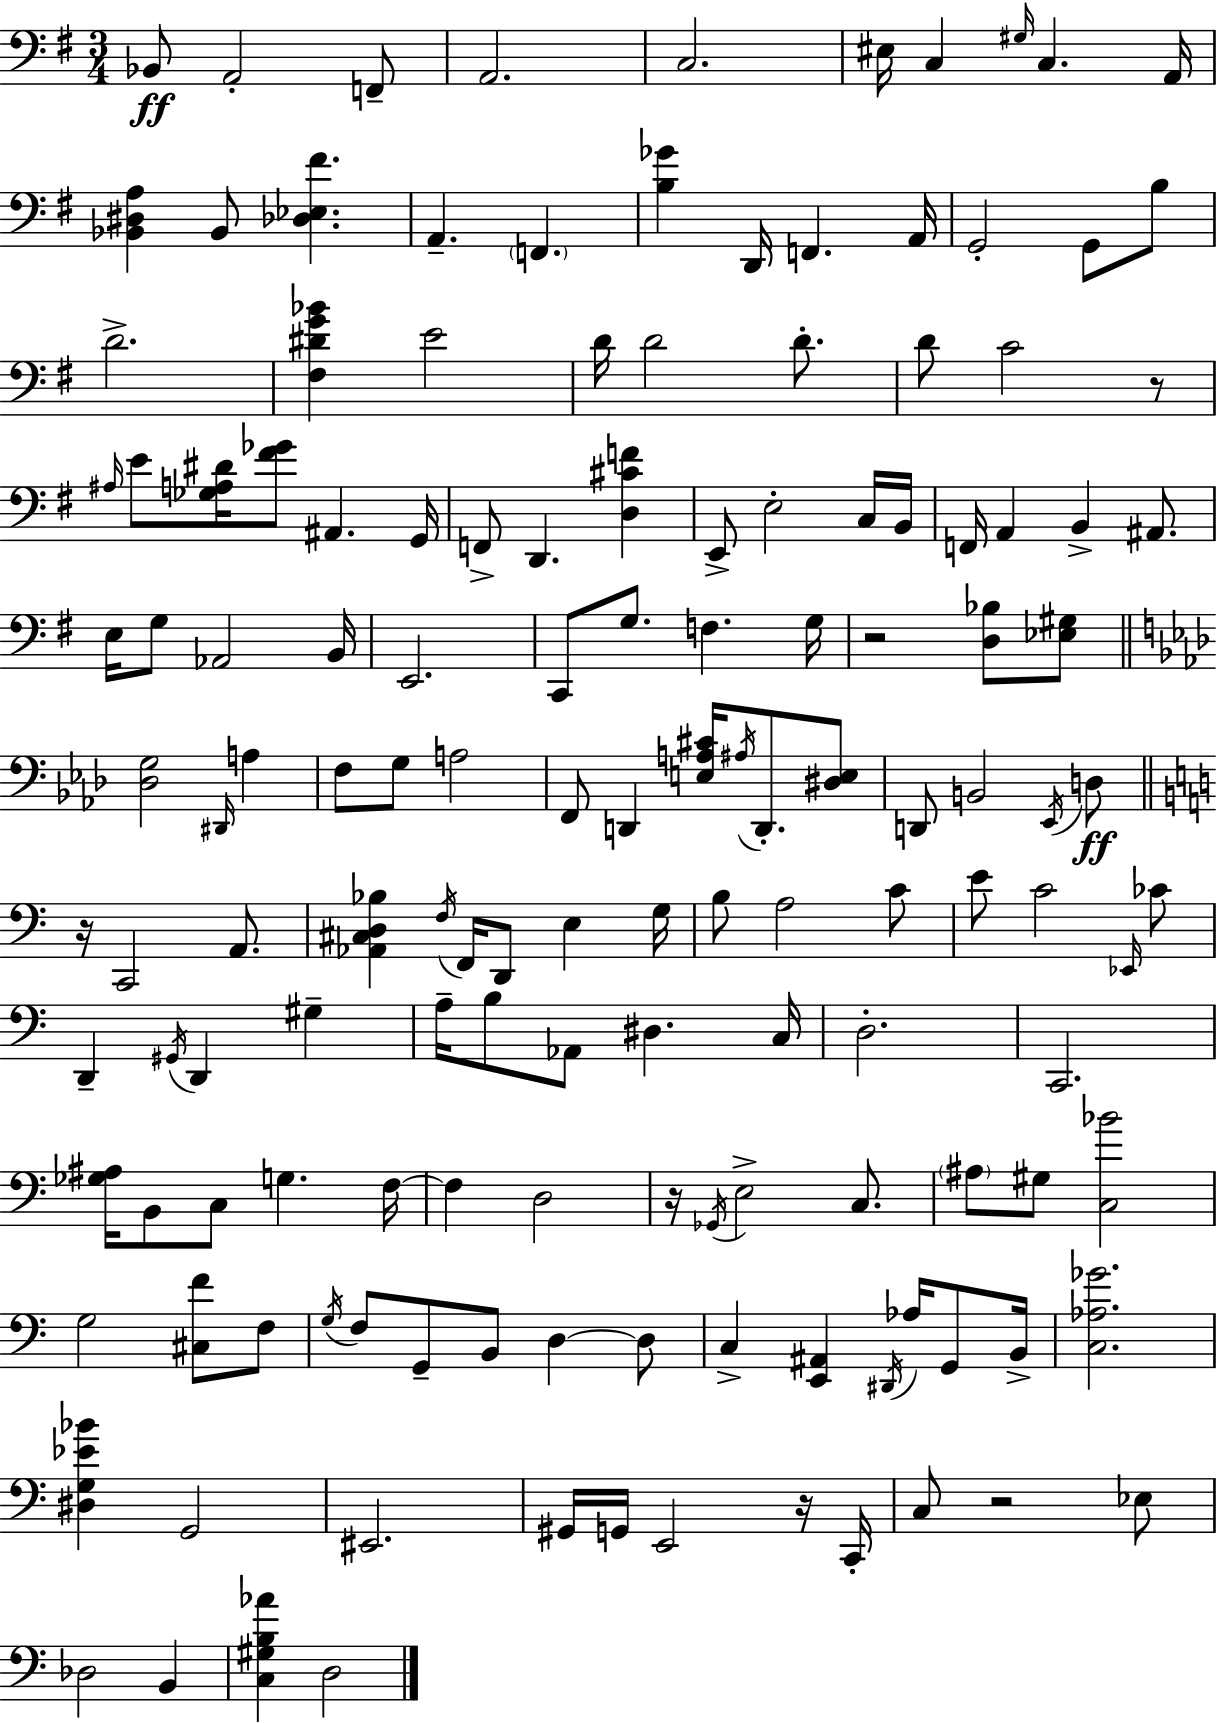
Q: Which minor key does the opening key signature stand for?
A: E minor